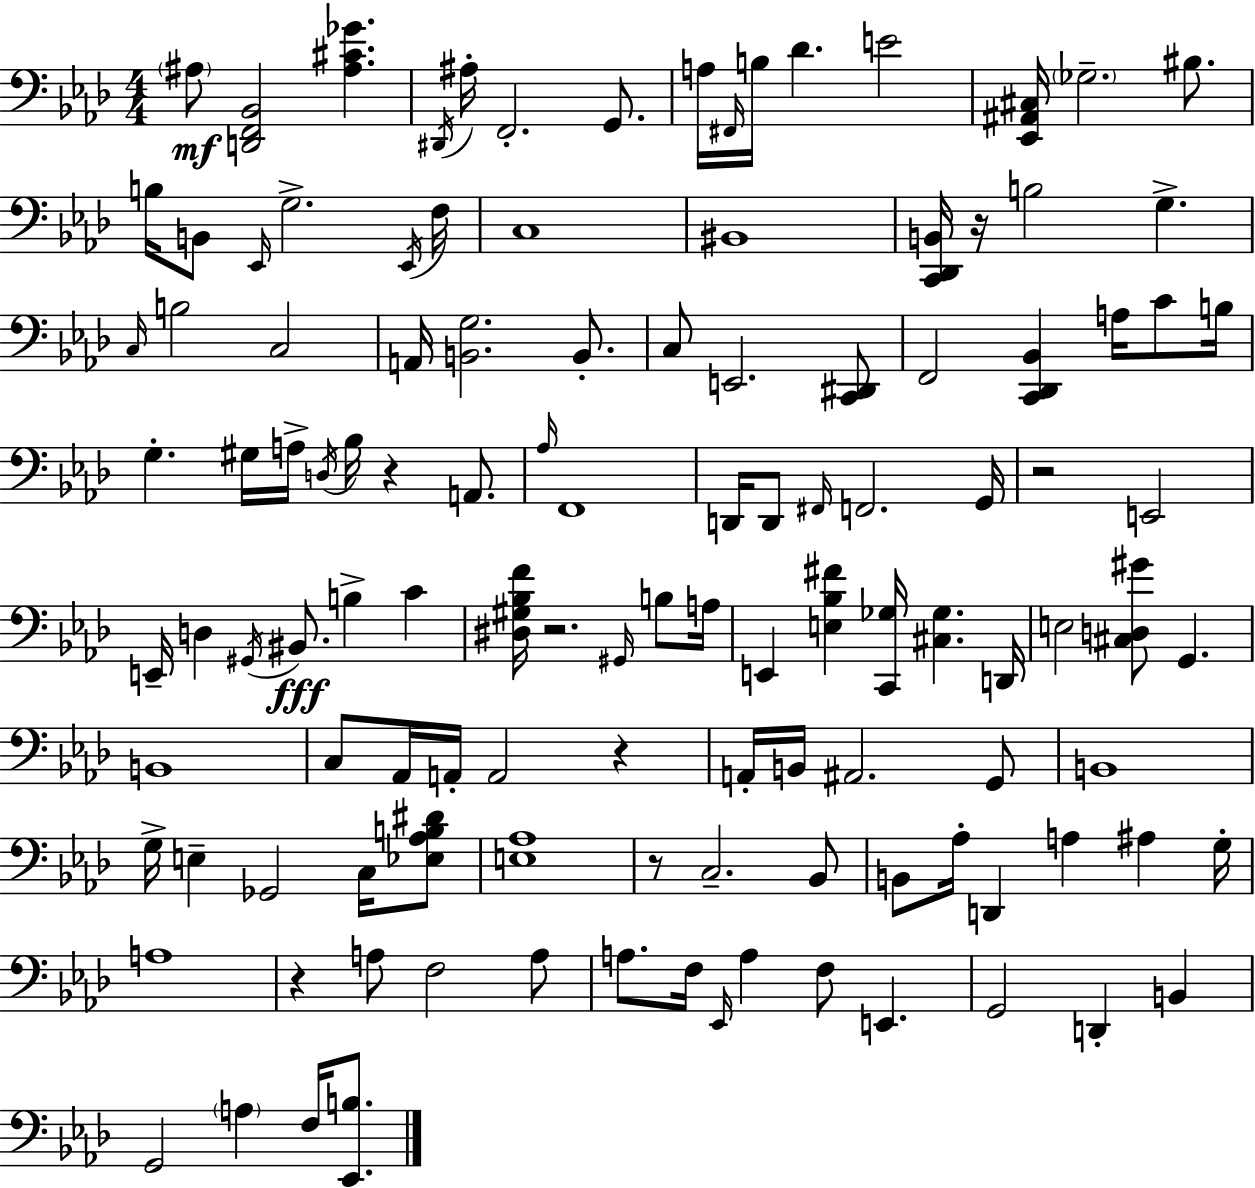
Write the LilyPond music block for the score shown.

{
  \clef bass
  \numericTimeSignature
  \time 4/4
  \key f \minor
  \parenthesize ais8\mf <d, f, bes,>2 <ais cis' ges'>4. | \acciaccatura { dis,16 } ais16-. f,2.-. g,8. | a16 \grace { fis,16 } b16 des'4. e'2 | <ees, ais, cis>16 \parenthesize ges2.-- bis8. | \break b16 b,8 \grace { ees,16 } g2.-> \acciaccatura { ees,16 } f16 | c1 | bis,1 | <c, des, b,>16 r16 b2 g4.-> | \break \grace { c16 } b2 c2 | a,16 <b, g>2. b,8.-. | c8 e,2. <c, dis,>8 | f,2 <c, des, bes,>4 a16 c'8 b16 | \break g4.-. gis16 a16-> \acciaccatura { d16 } bes16 r4 a,8. | \grace { aes16 } f,1 | d,16 d,8 \grace { fis,16 } f,2. g,16 | r2 e,2 | \break e,16-- d4 \acciaccatura { gis,16 } bis,8.\fff b4-> c'4 | <dis gis bes f'>16 r2. \grace { gis,16 } b8 a16 | e,4 <e bes fis'>4 <c, ges>16 <cis ges>4. d,16 | e2 <cis d gis'>8 g,4. | \break b,1 | c8 aes,16 a,16-. a,2 r4 | a,16-. b,16 ais,2. g,8 | b,1 | \break g16-> e4-- ges,2 c16 <ees aes b dis'>8 | <e aes>1 | r8 c2.-- bes,8 | b,8 aes16-. d,4 a4 ais4 g16-. | \break a1 | r4 a8 f2 a8 | a8. f16 \grace { ees,16 } a4 f8 e,4. | g,2 d,4-. b,4 | \break g,2 \parenthesize a4 f16 <ees, b>8. | \bar "|."
}